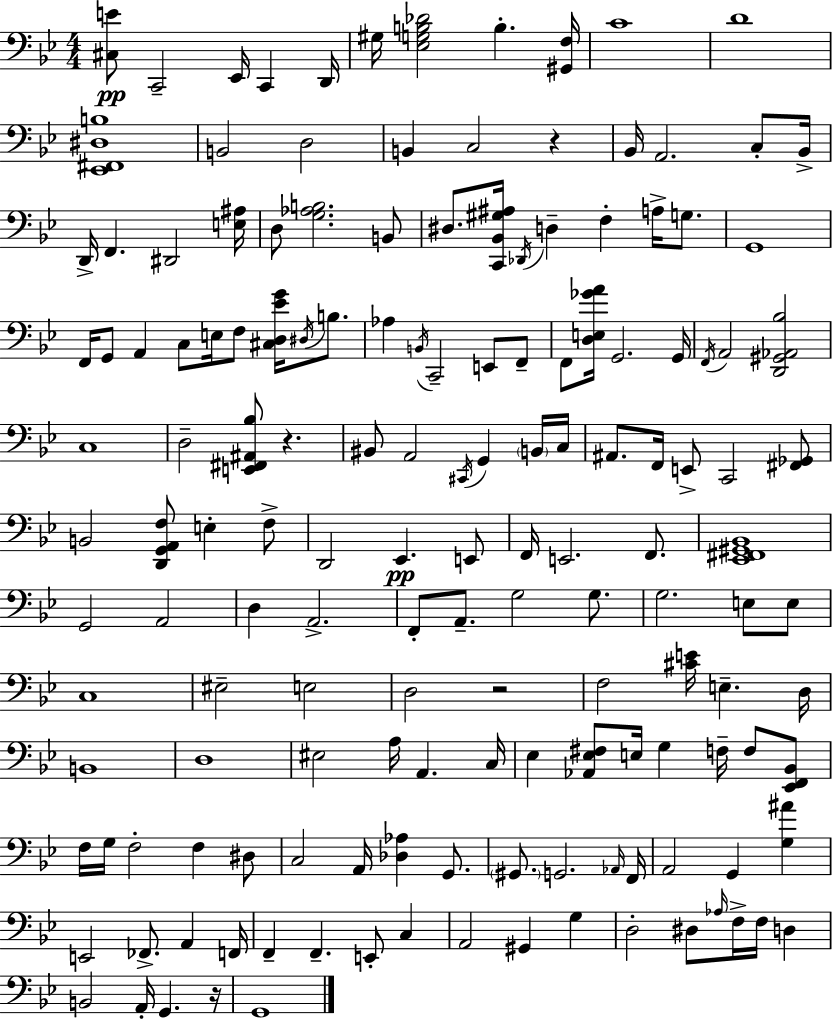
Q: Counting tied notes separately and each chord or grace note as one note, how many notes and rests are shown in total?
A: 154